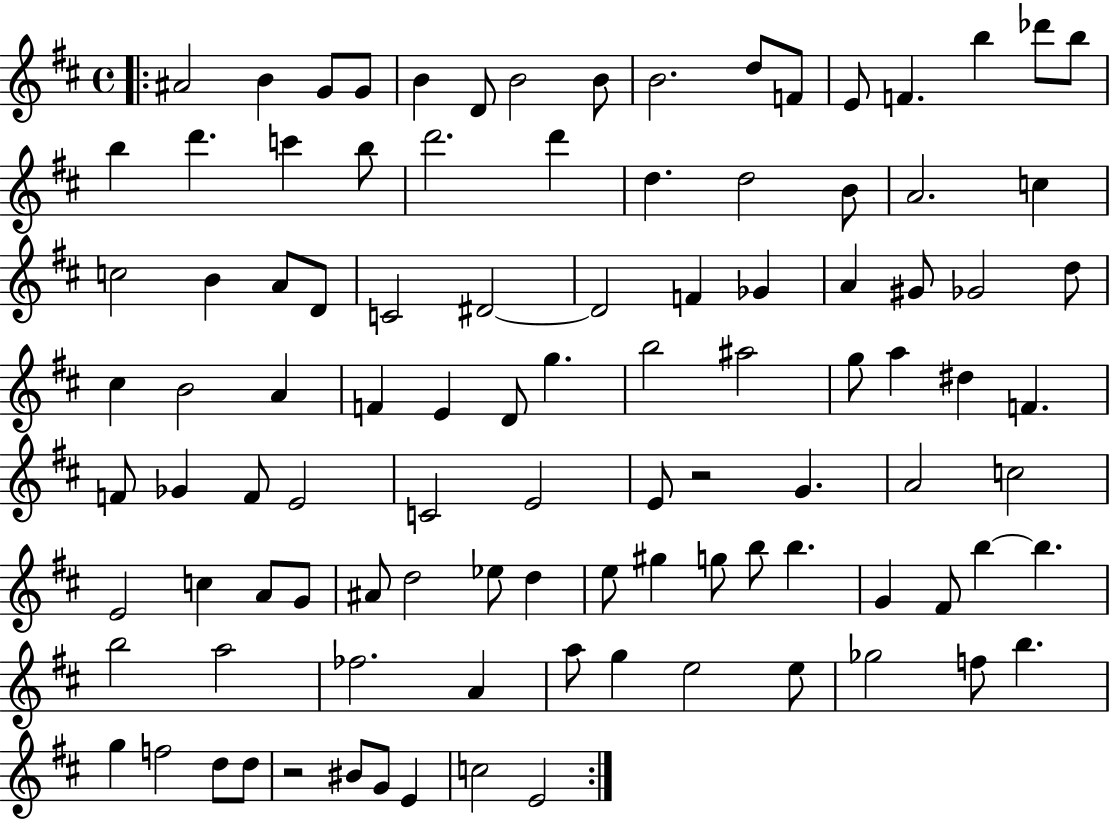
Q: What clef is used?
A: treble